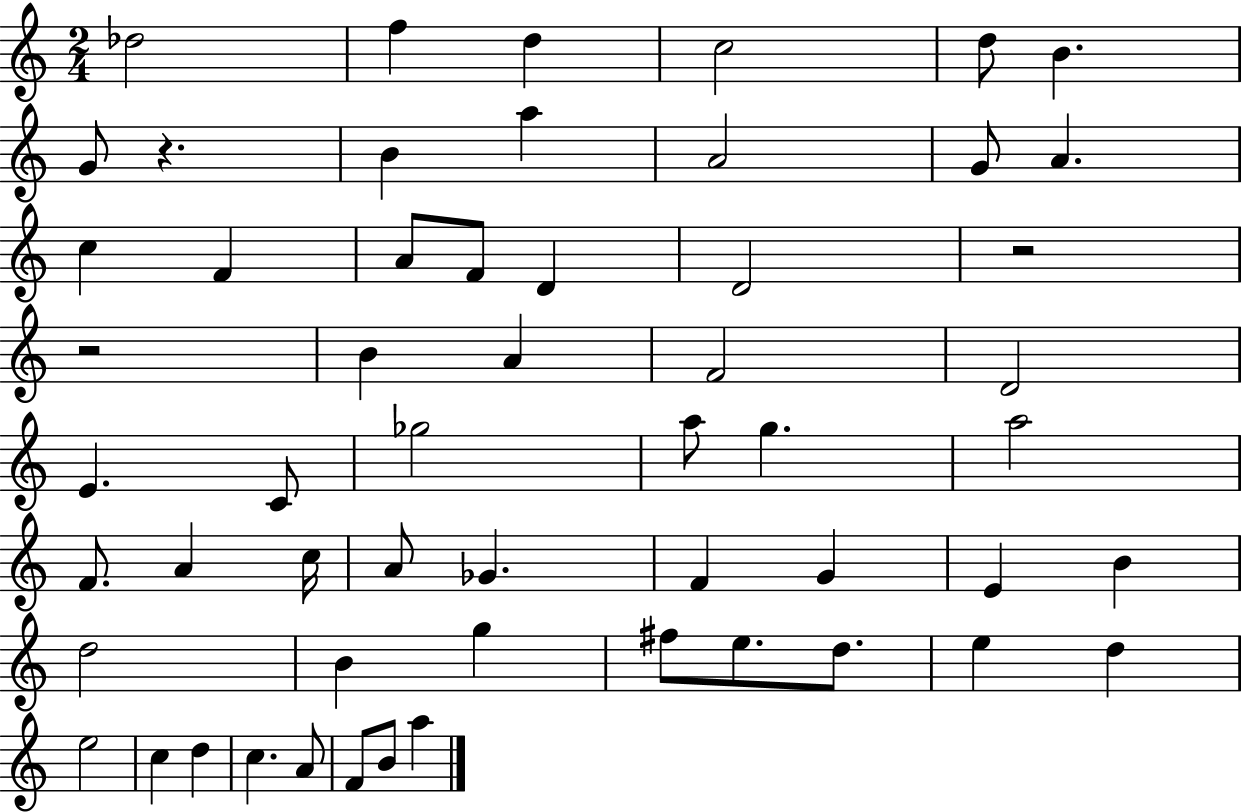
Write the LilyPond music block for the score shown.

{
  \clef treble
  \numericTimeSignature
  \time 2/4
  \key c \major
  des''2 | f''4 d''4 | c''2 | d''8 b'4. | \break g'8 r4. | b'4 a''4 | a'2 | g'8 a'4. | \break c''4 f'4 | a'8 f'8 d'4 | d'2 | r2 | \break r2 | b'4 a'4 | f'2 | d'2 | \break e'4. c'8 | ges''2 | a''8 g''4. | a''2 | \break f'8. a'4 c''16 | a'8 ges'4. | f'4 g'4 | e'4 b'4 | \break d''2 | b'4 g''4 | fis''8 e''8. d''8. | e''4 d''4 | \break e''2 | c''4 d''4 | c''4. a'8 | f'8 b'8 a''4 | \break \bar "|."
}